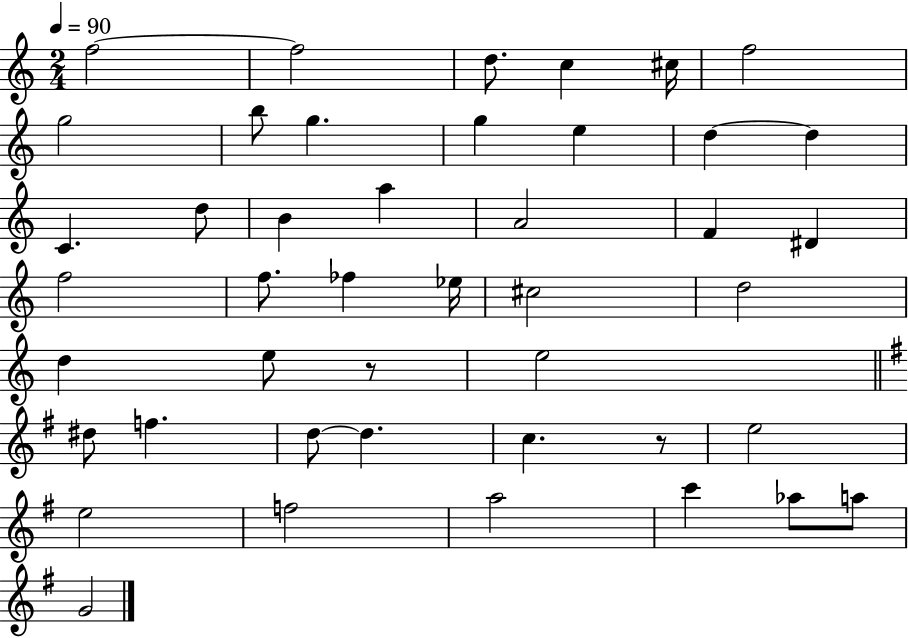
{
  \clef treble
  \numericTimeSignature
  \time 2/4
  \key c \major
  \tempo 4 = 90
  f''2~ | f''2 | d''8. c''4 cis''16 | f''2 | \break g''2 | b''8 g''4. | g''4 e''4 | d''4~ d''4 | \break c'4. d''8 | b'4 a''4 | a'2 | f'4 dis'4 | \break f''2 | f''8. fes''4 ees''16 | cis''2 | d''2 | \break d''4 e''8 r8 | e''2 | \bar "||" \break \key g \major dis''8 f''4. | d''8~ d''4. | c''4. r8 | e''2 | \break e''2 | f''2 | a''2 | c'''4 aes''8 a''8 | \break g'2 | \bar "|."
}